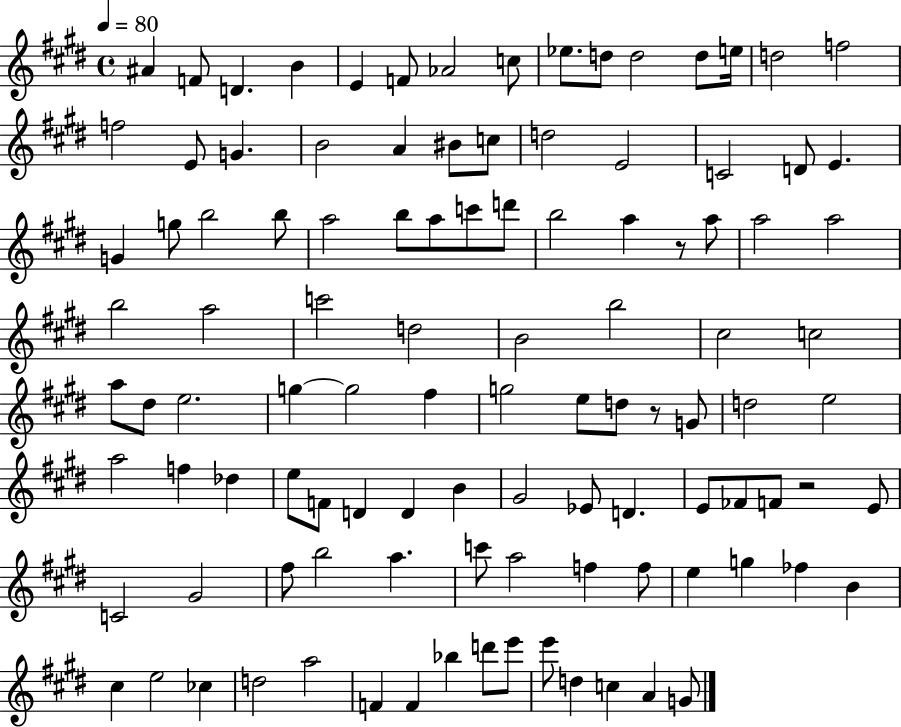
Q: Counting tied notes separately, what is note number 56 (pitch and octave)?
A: G5